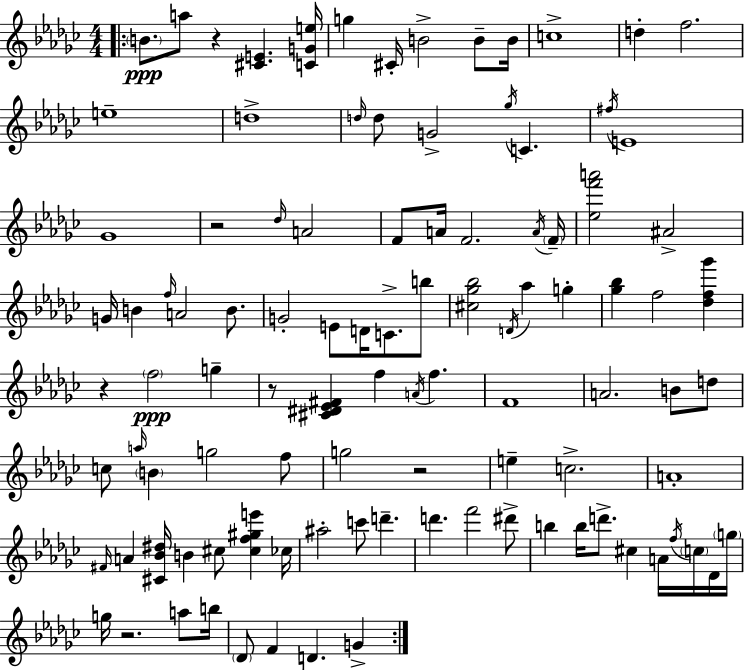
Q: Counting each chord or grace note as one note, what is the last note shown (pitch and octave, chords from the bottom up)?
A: G4